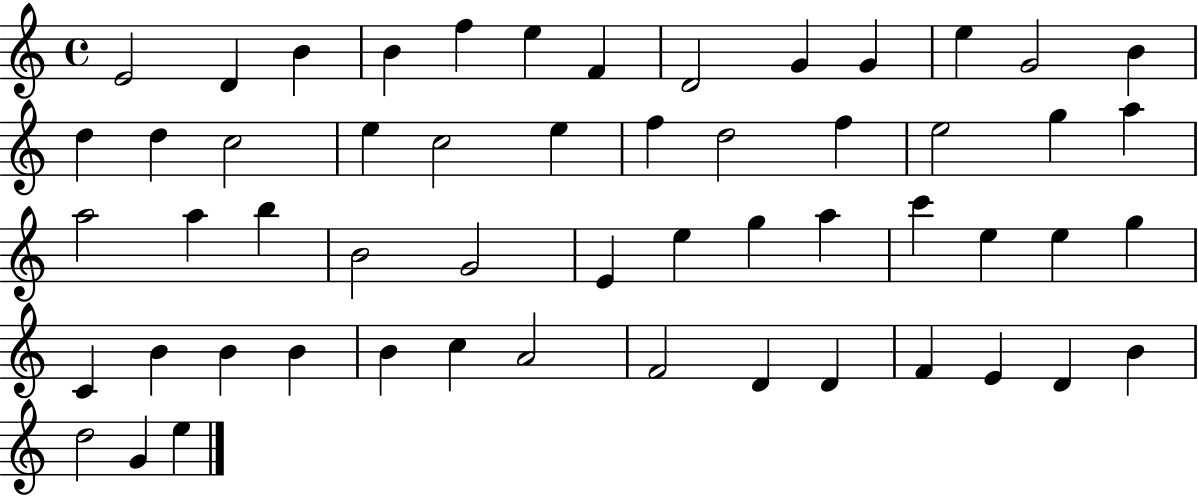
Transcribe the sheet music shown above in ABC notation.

X:1
T:
M:C
L:1/8
K:C
E4 D2 B2 | B2 f2 e2 F2 | D4 G2 G2 | e2 G4 B2 |
d2 d2 c4 | e2 c4 e2 | f2 d4 f2 | e4 g2 a2 |
a4 a2 b2 | B4 G4 | E2 e2 g2 a2 | c'2 e2 e2 g2 |
C2 B2 B2 B2 | B2 c2 A4 | F4 D2 D2 | F2 E2 D2 B2 |
d4 G2 e2 |]